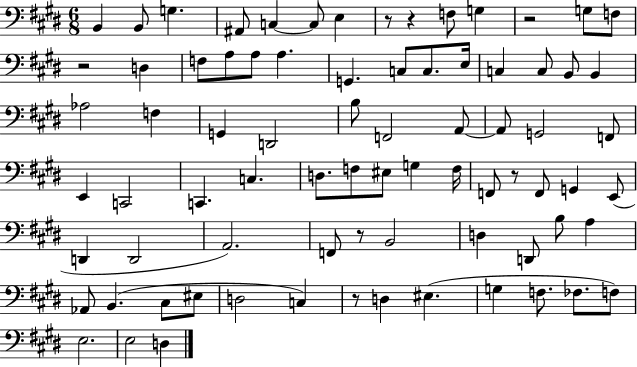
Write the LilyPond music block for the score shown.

{
  \clef bass
  \numericTimeSignature
  \time 6/8
  \key e \major
  b,4 b,8 g4. | ais,8 c4~ c8 e4 | r8 r4 f8 g4 | r2 g8 f8 | \break r2 d4 | f8 a8 a8 a4. | g,4. c8 c8. e16 | c4 c8 b,8 b,4 | \break aes2 f4 | g,4 d,2 | b8 f,2 a,8~ | a,8 g,2 f,8 | \break e,4 c,2 | c,4. c4. | d8. f8 eis8 g4 f16 | f,8 r8 f,8 g,4 e,8( | \break d,4 d,2 | a,2.) | f,8 r8 b,2 | d4 d,8 b8 a4 | \break aes,8 b,4.( cis8 eis8 | d2 c4) | r8 d4 eis4.( | g4 f8. fes8. f8) | \break e2. | e2 d4 | \bar "|."
}